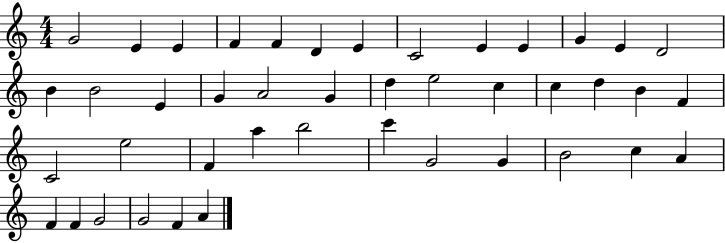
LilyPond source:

{
  \clef treble
  \numericTimeSignature
  \time 4/4
  \key c \major
  g'2 e'4 e'4 | f'4 f'4 d'4 e'4 | c'2 e'4 e'4 | g'4 e'4 d'2 | \break b'4 b'2 e'4 | g'4 a'2 g'4 | d''4 e''2 c''4 | c''4 d''4 b'4 f'4 | \break c'2 e''2 | f'4 a''4 b''2 | c'''4 g'2 g'4 | b'2 c''4 a'4 | \break f'4 f'4 g'2 | g'2 f'4 a'4 | \bar "|."
}